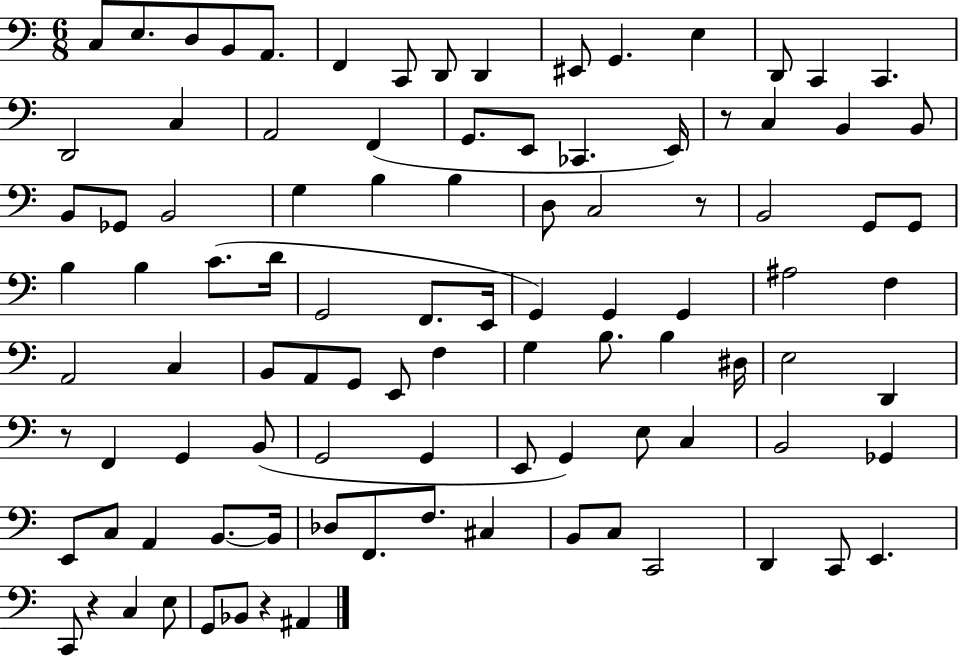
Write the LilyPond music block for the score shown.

{
  \clef bass
  \numericTimeSignature
  \time 6/8
  \key c \major
  c8 e8. d8 b,8 a,8. | f,4 c,8 d,8 d,4 | eis,8 g,4. e4 | d,8 c,4 c,4. | \break d,2 c4 | a,2 f,4( | g,8. e,8 ces,4. e,16) | r8 c4 b,4 b,8 | \break b,8 ges,8 b,2 | g4 b4 b4 | d8 c2 r8 | b,2 g,8 g,8 | \break b4 b4 c'8.( d'16 | g,2 f,8. e,16 | g,4) g,4 g,4 | ais2 f4 | \break a,2 c4 | b,8 a,8 g,8 e,8 f4 | g4 b8. b4 dis16 | e2 d,4 | \break r8 f,4 g,4 b,8( | g,2 g,4 | e,8 g,4) e8 c4 | b,2 ges,4 | \break e,8 c8 a,4 b,8.~ b,16 | des8 f,8. f8. cis4 | b,8 c8 c,2 | d,4 c,8 e,4. | \break c,8 r4 c4 e8 | g,8 bes,8 r4 ais,4 | \bar "|."
}